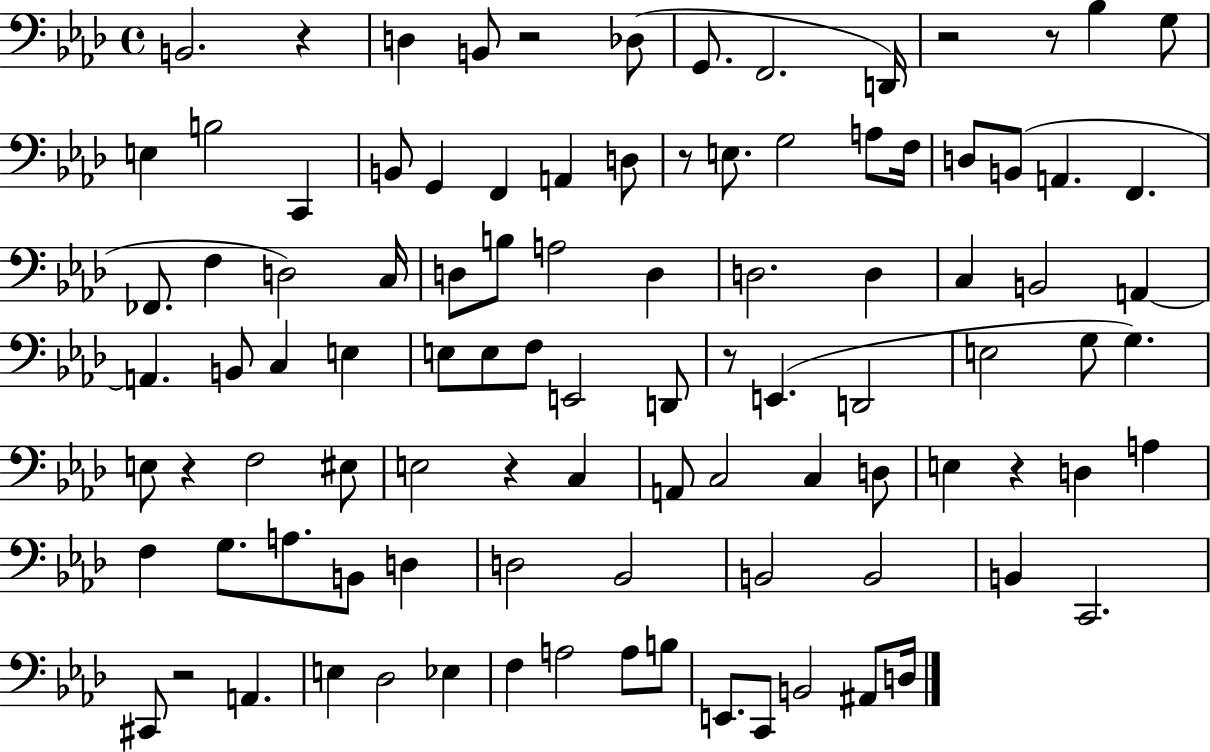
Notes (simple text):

B2/h. R/q D3/q B2/e R/h Db3/e G2/e. F2/h. D2/s R/h R/e Bb3/q G3/e E3/q B3/h C2/q B2/e G2/q F2/q A2/q D3/e R/e E3/e. G3/h A3/e F3/s D3/e B2/e A2/q. F2/q. Fb2/e. F3/q D3/h C3/s D3/e B3/e A3/h D3/q D3/h. D3/q C3/q B2/h A2/q A2/q. B2/e C3/q E3/q E3/e E3/e F3/e E2/h D2/e R/e E2/q. D2/h E3/h G3/e G3/q. E3/e R/q F3/h E#3/e E3/h R/q C3/q A2/e C3/h C3/q D3/e E3/q R/q D3/q A3/q F3/q G3/e. A3/e. B2/e D3/q D3/h Bb2/h B2/h B2/h B2/q C2/h. C#2/e R/h A2/q. E3/q Db3/h Eb3/q F3/q A3/h A3/e B3/e E2/e. C2/e B2/h A#2/e D3/s